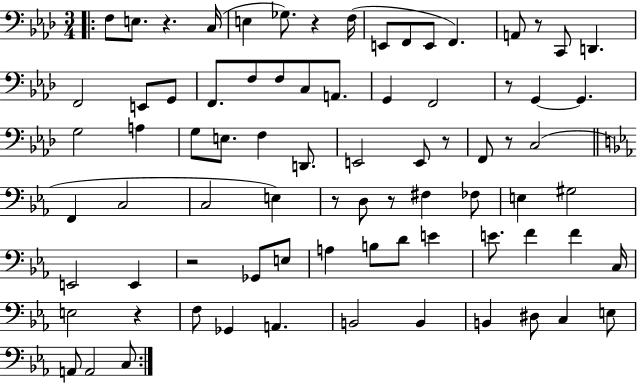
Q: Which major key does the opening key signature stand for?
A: Ab major